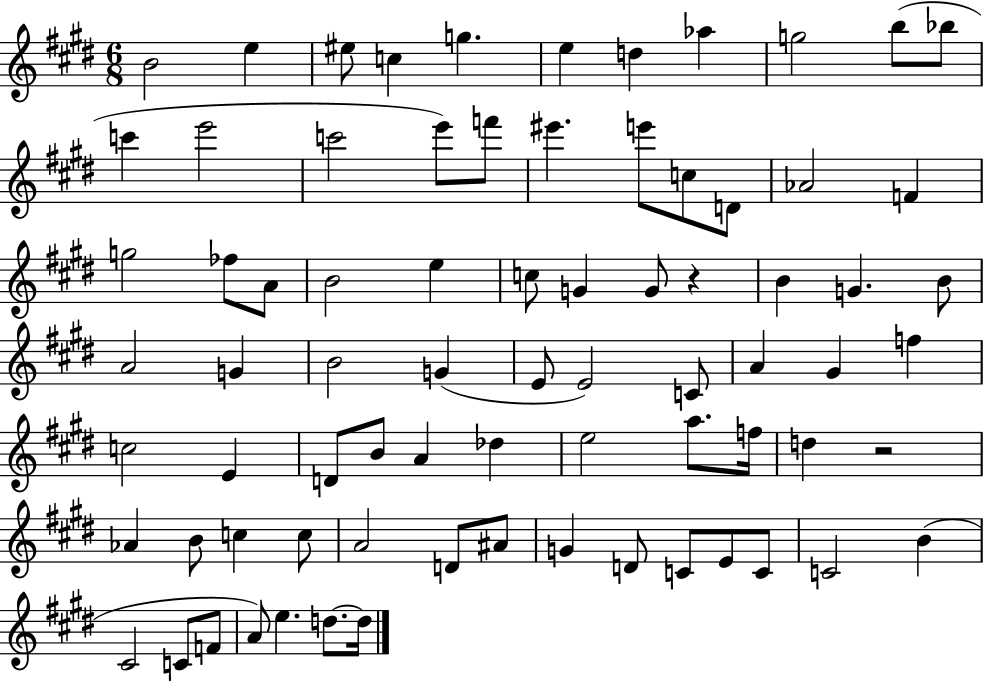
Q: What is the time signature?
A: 6/8